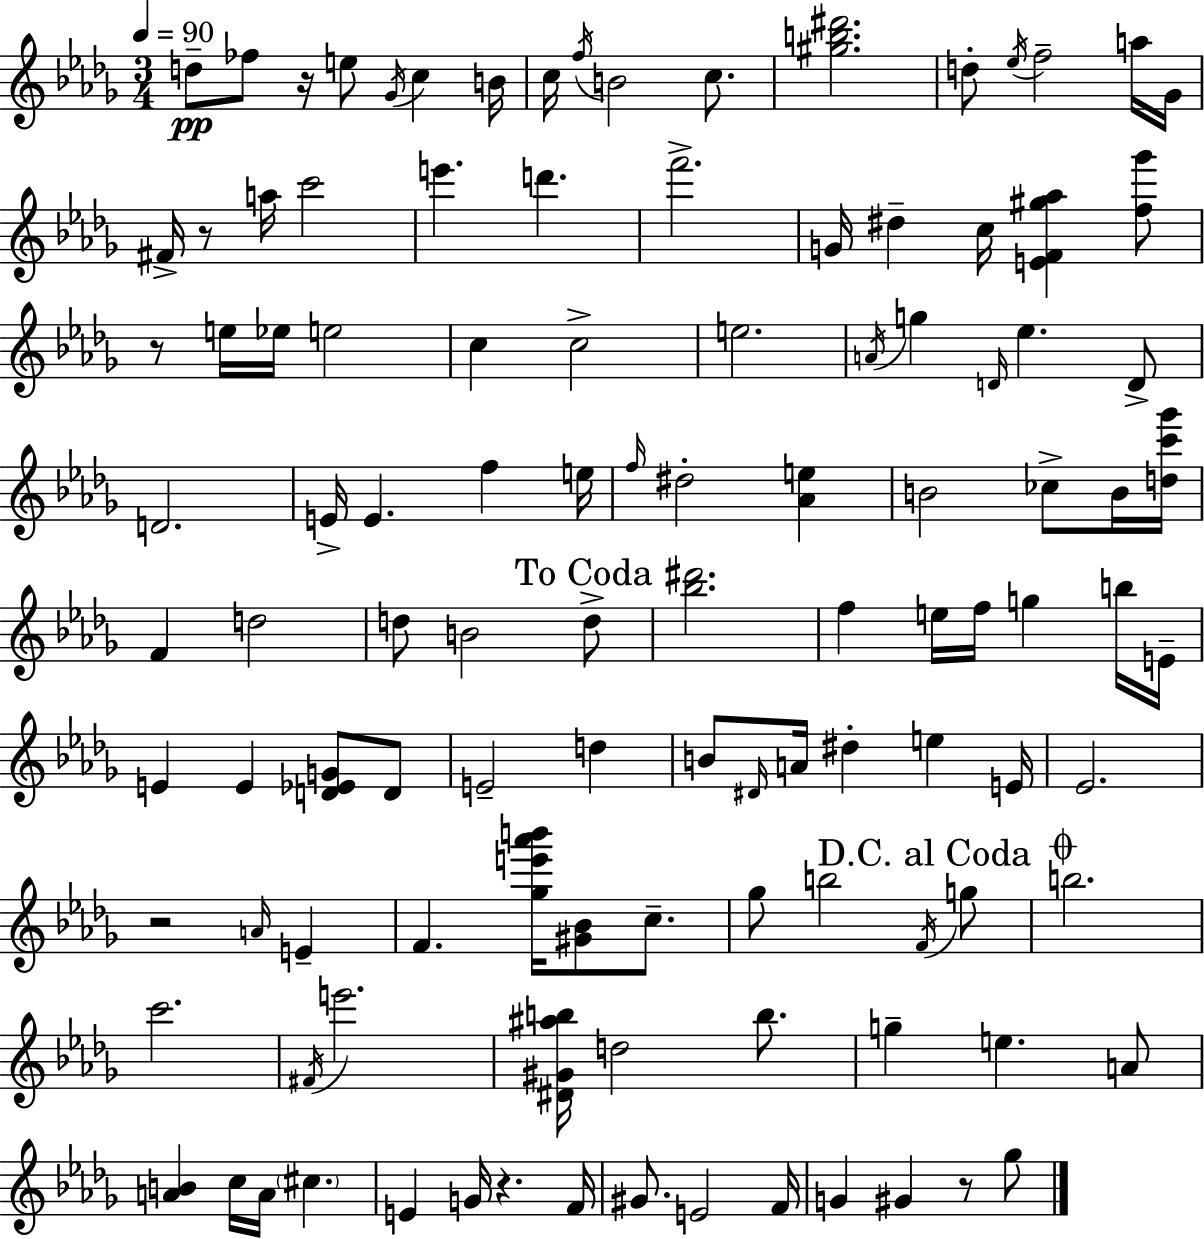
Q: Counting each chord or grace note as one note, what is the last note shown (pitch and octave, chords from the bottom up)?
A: Gb5